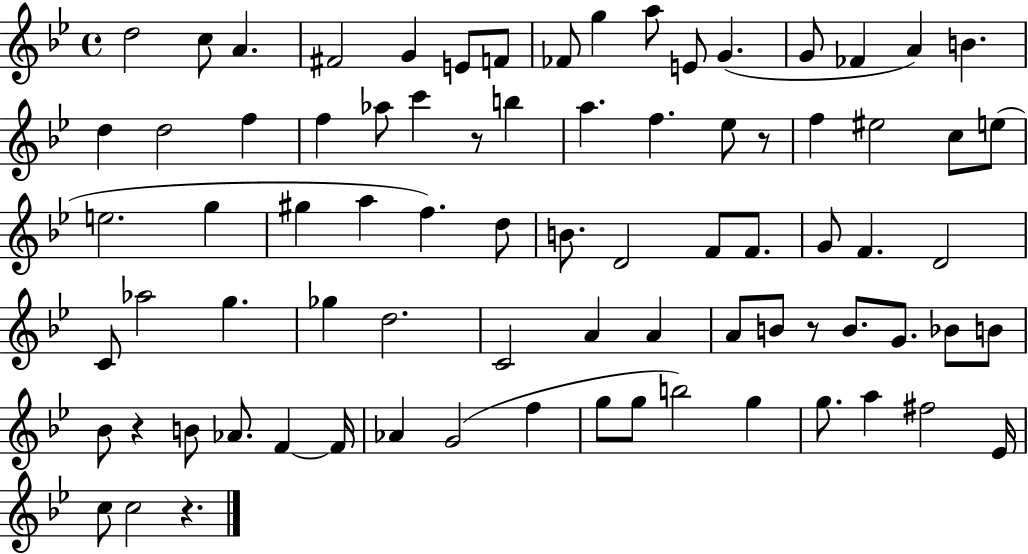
{
  \clef treble
  \time 4/4
  \defaultTimeSignature
  \key bes \major
  d''2 c''8 a'4. | fis'2 g'4 e'8 f'8 | fes'8 g''4 a''8 e'8 g'4.( | g'8 fes'4 a'4) b'4. | \break d''4 d''2 f''4 | f''4 aes''8 c'''4 r8 b''4 | a''4. f''4. ees''8 r8 | f''4 eis''2 c''8 e''8( | \break e''2. g''4 | gis''4 a''4 f''4.) d''8 | b'8. d'2 f'8 f'8. | g'8 f'4. d'2 | \break c'8 aes''2 g''4. | ges''4 d''2. | c'2 a'4 a'4 | a'8 b'8 r8 b'8. g'8. bes'8 b'8 | \break bes'8 r4 b'8 aes'8. f'4~ f'16 | aes'4 g'2( f''4 | g''8 g''8 b''2) g''4 | g''8. a''4 fis''2 ees'16 | \break c''8 c''2 r4. | \bar "|."
}